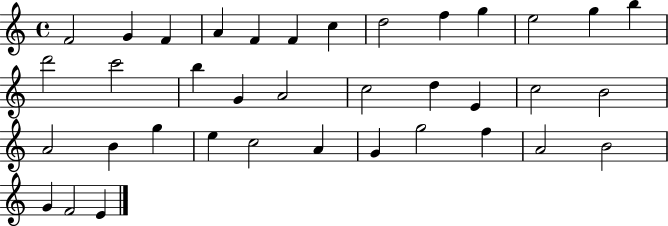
X:1
T:
M:C
L:1/8
K:C
F4 G2 F2 | A2 F2 F2 c2 | d4 f2 g2 | e4 g2 b2 |
d'4 c'4 | b2 G2 A4 | c4 d2 E2 | c4 B4 |
A4 B2 g2 | e2 c4 A2 | G2 g4 f2 | A4 B4 |
G2 F4 E2 |]